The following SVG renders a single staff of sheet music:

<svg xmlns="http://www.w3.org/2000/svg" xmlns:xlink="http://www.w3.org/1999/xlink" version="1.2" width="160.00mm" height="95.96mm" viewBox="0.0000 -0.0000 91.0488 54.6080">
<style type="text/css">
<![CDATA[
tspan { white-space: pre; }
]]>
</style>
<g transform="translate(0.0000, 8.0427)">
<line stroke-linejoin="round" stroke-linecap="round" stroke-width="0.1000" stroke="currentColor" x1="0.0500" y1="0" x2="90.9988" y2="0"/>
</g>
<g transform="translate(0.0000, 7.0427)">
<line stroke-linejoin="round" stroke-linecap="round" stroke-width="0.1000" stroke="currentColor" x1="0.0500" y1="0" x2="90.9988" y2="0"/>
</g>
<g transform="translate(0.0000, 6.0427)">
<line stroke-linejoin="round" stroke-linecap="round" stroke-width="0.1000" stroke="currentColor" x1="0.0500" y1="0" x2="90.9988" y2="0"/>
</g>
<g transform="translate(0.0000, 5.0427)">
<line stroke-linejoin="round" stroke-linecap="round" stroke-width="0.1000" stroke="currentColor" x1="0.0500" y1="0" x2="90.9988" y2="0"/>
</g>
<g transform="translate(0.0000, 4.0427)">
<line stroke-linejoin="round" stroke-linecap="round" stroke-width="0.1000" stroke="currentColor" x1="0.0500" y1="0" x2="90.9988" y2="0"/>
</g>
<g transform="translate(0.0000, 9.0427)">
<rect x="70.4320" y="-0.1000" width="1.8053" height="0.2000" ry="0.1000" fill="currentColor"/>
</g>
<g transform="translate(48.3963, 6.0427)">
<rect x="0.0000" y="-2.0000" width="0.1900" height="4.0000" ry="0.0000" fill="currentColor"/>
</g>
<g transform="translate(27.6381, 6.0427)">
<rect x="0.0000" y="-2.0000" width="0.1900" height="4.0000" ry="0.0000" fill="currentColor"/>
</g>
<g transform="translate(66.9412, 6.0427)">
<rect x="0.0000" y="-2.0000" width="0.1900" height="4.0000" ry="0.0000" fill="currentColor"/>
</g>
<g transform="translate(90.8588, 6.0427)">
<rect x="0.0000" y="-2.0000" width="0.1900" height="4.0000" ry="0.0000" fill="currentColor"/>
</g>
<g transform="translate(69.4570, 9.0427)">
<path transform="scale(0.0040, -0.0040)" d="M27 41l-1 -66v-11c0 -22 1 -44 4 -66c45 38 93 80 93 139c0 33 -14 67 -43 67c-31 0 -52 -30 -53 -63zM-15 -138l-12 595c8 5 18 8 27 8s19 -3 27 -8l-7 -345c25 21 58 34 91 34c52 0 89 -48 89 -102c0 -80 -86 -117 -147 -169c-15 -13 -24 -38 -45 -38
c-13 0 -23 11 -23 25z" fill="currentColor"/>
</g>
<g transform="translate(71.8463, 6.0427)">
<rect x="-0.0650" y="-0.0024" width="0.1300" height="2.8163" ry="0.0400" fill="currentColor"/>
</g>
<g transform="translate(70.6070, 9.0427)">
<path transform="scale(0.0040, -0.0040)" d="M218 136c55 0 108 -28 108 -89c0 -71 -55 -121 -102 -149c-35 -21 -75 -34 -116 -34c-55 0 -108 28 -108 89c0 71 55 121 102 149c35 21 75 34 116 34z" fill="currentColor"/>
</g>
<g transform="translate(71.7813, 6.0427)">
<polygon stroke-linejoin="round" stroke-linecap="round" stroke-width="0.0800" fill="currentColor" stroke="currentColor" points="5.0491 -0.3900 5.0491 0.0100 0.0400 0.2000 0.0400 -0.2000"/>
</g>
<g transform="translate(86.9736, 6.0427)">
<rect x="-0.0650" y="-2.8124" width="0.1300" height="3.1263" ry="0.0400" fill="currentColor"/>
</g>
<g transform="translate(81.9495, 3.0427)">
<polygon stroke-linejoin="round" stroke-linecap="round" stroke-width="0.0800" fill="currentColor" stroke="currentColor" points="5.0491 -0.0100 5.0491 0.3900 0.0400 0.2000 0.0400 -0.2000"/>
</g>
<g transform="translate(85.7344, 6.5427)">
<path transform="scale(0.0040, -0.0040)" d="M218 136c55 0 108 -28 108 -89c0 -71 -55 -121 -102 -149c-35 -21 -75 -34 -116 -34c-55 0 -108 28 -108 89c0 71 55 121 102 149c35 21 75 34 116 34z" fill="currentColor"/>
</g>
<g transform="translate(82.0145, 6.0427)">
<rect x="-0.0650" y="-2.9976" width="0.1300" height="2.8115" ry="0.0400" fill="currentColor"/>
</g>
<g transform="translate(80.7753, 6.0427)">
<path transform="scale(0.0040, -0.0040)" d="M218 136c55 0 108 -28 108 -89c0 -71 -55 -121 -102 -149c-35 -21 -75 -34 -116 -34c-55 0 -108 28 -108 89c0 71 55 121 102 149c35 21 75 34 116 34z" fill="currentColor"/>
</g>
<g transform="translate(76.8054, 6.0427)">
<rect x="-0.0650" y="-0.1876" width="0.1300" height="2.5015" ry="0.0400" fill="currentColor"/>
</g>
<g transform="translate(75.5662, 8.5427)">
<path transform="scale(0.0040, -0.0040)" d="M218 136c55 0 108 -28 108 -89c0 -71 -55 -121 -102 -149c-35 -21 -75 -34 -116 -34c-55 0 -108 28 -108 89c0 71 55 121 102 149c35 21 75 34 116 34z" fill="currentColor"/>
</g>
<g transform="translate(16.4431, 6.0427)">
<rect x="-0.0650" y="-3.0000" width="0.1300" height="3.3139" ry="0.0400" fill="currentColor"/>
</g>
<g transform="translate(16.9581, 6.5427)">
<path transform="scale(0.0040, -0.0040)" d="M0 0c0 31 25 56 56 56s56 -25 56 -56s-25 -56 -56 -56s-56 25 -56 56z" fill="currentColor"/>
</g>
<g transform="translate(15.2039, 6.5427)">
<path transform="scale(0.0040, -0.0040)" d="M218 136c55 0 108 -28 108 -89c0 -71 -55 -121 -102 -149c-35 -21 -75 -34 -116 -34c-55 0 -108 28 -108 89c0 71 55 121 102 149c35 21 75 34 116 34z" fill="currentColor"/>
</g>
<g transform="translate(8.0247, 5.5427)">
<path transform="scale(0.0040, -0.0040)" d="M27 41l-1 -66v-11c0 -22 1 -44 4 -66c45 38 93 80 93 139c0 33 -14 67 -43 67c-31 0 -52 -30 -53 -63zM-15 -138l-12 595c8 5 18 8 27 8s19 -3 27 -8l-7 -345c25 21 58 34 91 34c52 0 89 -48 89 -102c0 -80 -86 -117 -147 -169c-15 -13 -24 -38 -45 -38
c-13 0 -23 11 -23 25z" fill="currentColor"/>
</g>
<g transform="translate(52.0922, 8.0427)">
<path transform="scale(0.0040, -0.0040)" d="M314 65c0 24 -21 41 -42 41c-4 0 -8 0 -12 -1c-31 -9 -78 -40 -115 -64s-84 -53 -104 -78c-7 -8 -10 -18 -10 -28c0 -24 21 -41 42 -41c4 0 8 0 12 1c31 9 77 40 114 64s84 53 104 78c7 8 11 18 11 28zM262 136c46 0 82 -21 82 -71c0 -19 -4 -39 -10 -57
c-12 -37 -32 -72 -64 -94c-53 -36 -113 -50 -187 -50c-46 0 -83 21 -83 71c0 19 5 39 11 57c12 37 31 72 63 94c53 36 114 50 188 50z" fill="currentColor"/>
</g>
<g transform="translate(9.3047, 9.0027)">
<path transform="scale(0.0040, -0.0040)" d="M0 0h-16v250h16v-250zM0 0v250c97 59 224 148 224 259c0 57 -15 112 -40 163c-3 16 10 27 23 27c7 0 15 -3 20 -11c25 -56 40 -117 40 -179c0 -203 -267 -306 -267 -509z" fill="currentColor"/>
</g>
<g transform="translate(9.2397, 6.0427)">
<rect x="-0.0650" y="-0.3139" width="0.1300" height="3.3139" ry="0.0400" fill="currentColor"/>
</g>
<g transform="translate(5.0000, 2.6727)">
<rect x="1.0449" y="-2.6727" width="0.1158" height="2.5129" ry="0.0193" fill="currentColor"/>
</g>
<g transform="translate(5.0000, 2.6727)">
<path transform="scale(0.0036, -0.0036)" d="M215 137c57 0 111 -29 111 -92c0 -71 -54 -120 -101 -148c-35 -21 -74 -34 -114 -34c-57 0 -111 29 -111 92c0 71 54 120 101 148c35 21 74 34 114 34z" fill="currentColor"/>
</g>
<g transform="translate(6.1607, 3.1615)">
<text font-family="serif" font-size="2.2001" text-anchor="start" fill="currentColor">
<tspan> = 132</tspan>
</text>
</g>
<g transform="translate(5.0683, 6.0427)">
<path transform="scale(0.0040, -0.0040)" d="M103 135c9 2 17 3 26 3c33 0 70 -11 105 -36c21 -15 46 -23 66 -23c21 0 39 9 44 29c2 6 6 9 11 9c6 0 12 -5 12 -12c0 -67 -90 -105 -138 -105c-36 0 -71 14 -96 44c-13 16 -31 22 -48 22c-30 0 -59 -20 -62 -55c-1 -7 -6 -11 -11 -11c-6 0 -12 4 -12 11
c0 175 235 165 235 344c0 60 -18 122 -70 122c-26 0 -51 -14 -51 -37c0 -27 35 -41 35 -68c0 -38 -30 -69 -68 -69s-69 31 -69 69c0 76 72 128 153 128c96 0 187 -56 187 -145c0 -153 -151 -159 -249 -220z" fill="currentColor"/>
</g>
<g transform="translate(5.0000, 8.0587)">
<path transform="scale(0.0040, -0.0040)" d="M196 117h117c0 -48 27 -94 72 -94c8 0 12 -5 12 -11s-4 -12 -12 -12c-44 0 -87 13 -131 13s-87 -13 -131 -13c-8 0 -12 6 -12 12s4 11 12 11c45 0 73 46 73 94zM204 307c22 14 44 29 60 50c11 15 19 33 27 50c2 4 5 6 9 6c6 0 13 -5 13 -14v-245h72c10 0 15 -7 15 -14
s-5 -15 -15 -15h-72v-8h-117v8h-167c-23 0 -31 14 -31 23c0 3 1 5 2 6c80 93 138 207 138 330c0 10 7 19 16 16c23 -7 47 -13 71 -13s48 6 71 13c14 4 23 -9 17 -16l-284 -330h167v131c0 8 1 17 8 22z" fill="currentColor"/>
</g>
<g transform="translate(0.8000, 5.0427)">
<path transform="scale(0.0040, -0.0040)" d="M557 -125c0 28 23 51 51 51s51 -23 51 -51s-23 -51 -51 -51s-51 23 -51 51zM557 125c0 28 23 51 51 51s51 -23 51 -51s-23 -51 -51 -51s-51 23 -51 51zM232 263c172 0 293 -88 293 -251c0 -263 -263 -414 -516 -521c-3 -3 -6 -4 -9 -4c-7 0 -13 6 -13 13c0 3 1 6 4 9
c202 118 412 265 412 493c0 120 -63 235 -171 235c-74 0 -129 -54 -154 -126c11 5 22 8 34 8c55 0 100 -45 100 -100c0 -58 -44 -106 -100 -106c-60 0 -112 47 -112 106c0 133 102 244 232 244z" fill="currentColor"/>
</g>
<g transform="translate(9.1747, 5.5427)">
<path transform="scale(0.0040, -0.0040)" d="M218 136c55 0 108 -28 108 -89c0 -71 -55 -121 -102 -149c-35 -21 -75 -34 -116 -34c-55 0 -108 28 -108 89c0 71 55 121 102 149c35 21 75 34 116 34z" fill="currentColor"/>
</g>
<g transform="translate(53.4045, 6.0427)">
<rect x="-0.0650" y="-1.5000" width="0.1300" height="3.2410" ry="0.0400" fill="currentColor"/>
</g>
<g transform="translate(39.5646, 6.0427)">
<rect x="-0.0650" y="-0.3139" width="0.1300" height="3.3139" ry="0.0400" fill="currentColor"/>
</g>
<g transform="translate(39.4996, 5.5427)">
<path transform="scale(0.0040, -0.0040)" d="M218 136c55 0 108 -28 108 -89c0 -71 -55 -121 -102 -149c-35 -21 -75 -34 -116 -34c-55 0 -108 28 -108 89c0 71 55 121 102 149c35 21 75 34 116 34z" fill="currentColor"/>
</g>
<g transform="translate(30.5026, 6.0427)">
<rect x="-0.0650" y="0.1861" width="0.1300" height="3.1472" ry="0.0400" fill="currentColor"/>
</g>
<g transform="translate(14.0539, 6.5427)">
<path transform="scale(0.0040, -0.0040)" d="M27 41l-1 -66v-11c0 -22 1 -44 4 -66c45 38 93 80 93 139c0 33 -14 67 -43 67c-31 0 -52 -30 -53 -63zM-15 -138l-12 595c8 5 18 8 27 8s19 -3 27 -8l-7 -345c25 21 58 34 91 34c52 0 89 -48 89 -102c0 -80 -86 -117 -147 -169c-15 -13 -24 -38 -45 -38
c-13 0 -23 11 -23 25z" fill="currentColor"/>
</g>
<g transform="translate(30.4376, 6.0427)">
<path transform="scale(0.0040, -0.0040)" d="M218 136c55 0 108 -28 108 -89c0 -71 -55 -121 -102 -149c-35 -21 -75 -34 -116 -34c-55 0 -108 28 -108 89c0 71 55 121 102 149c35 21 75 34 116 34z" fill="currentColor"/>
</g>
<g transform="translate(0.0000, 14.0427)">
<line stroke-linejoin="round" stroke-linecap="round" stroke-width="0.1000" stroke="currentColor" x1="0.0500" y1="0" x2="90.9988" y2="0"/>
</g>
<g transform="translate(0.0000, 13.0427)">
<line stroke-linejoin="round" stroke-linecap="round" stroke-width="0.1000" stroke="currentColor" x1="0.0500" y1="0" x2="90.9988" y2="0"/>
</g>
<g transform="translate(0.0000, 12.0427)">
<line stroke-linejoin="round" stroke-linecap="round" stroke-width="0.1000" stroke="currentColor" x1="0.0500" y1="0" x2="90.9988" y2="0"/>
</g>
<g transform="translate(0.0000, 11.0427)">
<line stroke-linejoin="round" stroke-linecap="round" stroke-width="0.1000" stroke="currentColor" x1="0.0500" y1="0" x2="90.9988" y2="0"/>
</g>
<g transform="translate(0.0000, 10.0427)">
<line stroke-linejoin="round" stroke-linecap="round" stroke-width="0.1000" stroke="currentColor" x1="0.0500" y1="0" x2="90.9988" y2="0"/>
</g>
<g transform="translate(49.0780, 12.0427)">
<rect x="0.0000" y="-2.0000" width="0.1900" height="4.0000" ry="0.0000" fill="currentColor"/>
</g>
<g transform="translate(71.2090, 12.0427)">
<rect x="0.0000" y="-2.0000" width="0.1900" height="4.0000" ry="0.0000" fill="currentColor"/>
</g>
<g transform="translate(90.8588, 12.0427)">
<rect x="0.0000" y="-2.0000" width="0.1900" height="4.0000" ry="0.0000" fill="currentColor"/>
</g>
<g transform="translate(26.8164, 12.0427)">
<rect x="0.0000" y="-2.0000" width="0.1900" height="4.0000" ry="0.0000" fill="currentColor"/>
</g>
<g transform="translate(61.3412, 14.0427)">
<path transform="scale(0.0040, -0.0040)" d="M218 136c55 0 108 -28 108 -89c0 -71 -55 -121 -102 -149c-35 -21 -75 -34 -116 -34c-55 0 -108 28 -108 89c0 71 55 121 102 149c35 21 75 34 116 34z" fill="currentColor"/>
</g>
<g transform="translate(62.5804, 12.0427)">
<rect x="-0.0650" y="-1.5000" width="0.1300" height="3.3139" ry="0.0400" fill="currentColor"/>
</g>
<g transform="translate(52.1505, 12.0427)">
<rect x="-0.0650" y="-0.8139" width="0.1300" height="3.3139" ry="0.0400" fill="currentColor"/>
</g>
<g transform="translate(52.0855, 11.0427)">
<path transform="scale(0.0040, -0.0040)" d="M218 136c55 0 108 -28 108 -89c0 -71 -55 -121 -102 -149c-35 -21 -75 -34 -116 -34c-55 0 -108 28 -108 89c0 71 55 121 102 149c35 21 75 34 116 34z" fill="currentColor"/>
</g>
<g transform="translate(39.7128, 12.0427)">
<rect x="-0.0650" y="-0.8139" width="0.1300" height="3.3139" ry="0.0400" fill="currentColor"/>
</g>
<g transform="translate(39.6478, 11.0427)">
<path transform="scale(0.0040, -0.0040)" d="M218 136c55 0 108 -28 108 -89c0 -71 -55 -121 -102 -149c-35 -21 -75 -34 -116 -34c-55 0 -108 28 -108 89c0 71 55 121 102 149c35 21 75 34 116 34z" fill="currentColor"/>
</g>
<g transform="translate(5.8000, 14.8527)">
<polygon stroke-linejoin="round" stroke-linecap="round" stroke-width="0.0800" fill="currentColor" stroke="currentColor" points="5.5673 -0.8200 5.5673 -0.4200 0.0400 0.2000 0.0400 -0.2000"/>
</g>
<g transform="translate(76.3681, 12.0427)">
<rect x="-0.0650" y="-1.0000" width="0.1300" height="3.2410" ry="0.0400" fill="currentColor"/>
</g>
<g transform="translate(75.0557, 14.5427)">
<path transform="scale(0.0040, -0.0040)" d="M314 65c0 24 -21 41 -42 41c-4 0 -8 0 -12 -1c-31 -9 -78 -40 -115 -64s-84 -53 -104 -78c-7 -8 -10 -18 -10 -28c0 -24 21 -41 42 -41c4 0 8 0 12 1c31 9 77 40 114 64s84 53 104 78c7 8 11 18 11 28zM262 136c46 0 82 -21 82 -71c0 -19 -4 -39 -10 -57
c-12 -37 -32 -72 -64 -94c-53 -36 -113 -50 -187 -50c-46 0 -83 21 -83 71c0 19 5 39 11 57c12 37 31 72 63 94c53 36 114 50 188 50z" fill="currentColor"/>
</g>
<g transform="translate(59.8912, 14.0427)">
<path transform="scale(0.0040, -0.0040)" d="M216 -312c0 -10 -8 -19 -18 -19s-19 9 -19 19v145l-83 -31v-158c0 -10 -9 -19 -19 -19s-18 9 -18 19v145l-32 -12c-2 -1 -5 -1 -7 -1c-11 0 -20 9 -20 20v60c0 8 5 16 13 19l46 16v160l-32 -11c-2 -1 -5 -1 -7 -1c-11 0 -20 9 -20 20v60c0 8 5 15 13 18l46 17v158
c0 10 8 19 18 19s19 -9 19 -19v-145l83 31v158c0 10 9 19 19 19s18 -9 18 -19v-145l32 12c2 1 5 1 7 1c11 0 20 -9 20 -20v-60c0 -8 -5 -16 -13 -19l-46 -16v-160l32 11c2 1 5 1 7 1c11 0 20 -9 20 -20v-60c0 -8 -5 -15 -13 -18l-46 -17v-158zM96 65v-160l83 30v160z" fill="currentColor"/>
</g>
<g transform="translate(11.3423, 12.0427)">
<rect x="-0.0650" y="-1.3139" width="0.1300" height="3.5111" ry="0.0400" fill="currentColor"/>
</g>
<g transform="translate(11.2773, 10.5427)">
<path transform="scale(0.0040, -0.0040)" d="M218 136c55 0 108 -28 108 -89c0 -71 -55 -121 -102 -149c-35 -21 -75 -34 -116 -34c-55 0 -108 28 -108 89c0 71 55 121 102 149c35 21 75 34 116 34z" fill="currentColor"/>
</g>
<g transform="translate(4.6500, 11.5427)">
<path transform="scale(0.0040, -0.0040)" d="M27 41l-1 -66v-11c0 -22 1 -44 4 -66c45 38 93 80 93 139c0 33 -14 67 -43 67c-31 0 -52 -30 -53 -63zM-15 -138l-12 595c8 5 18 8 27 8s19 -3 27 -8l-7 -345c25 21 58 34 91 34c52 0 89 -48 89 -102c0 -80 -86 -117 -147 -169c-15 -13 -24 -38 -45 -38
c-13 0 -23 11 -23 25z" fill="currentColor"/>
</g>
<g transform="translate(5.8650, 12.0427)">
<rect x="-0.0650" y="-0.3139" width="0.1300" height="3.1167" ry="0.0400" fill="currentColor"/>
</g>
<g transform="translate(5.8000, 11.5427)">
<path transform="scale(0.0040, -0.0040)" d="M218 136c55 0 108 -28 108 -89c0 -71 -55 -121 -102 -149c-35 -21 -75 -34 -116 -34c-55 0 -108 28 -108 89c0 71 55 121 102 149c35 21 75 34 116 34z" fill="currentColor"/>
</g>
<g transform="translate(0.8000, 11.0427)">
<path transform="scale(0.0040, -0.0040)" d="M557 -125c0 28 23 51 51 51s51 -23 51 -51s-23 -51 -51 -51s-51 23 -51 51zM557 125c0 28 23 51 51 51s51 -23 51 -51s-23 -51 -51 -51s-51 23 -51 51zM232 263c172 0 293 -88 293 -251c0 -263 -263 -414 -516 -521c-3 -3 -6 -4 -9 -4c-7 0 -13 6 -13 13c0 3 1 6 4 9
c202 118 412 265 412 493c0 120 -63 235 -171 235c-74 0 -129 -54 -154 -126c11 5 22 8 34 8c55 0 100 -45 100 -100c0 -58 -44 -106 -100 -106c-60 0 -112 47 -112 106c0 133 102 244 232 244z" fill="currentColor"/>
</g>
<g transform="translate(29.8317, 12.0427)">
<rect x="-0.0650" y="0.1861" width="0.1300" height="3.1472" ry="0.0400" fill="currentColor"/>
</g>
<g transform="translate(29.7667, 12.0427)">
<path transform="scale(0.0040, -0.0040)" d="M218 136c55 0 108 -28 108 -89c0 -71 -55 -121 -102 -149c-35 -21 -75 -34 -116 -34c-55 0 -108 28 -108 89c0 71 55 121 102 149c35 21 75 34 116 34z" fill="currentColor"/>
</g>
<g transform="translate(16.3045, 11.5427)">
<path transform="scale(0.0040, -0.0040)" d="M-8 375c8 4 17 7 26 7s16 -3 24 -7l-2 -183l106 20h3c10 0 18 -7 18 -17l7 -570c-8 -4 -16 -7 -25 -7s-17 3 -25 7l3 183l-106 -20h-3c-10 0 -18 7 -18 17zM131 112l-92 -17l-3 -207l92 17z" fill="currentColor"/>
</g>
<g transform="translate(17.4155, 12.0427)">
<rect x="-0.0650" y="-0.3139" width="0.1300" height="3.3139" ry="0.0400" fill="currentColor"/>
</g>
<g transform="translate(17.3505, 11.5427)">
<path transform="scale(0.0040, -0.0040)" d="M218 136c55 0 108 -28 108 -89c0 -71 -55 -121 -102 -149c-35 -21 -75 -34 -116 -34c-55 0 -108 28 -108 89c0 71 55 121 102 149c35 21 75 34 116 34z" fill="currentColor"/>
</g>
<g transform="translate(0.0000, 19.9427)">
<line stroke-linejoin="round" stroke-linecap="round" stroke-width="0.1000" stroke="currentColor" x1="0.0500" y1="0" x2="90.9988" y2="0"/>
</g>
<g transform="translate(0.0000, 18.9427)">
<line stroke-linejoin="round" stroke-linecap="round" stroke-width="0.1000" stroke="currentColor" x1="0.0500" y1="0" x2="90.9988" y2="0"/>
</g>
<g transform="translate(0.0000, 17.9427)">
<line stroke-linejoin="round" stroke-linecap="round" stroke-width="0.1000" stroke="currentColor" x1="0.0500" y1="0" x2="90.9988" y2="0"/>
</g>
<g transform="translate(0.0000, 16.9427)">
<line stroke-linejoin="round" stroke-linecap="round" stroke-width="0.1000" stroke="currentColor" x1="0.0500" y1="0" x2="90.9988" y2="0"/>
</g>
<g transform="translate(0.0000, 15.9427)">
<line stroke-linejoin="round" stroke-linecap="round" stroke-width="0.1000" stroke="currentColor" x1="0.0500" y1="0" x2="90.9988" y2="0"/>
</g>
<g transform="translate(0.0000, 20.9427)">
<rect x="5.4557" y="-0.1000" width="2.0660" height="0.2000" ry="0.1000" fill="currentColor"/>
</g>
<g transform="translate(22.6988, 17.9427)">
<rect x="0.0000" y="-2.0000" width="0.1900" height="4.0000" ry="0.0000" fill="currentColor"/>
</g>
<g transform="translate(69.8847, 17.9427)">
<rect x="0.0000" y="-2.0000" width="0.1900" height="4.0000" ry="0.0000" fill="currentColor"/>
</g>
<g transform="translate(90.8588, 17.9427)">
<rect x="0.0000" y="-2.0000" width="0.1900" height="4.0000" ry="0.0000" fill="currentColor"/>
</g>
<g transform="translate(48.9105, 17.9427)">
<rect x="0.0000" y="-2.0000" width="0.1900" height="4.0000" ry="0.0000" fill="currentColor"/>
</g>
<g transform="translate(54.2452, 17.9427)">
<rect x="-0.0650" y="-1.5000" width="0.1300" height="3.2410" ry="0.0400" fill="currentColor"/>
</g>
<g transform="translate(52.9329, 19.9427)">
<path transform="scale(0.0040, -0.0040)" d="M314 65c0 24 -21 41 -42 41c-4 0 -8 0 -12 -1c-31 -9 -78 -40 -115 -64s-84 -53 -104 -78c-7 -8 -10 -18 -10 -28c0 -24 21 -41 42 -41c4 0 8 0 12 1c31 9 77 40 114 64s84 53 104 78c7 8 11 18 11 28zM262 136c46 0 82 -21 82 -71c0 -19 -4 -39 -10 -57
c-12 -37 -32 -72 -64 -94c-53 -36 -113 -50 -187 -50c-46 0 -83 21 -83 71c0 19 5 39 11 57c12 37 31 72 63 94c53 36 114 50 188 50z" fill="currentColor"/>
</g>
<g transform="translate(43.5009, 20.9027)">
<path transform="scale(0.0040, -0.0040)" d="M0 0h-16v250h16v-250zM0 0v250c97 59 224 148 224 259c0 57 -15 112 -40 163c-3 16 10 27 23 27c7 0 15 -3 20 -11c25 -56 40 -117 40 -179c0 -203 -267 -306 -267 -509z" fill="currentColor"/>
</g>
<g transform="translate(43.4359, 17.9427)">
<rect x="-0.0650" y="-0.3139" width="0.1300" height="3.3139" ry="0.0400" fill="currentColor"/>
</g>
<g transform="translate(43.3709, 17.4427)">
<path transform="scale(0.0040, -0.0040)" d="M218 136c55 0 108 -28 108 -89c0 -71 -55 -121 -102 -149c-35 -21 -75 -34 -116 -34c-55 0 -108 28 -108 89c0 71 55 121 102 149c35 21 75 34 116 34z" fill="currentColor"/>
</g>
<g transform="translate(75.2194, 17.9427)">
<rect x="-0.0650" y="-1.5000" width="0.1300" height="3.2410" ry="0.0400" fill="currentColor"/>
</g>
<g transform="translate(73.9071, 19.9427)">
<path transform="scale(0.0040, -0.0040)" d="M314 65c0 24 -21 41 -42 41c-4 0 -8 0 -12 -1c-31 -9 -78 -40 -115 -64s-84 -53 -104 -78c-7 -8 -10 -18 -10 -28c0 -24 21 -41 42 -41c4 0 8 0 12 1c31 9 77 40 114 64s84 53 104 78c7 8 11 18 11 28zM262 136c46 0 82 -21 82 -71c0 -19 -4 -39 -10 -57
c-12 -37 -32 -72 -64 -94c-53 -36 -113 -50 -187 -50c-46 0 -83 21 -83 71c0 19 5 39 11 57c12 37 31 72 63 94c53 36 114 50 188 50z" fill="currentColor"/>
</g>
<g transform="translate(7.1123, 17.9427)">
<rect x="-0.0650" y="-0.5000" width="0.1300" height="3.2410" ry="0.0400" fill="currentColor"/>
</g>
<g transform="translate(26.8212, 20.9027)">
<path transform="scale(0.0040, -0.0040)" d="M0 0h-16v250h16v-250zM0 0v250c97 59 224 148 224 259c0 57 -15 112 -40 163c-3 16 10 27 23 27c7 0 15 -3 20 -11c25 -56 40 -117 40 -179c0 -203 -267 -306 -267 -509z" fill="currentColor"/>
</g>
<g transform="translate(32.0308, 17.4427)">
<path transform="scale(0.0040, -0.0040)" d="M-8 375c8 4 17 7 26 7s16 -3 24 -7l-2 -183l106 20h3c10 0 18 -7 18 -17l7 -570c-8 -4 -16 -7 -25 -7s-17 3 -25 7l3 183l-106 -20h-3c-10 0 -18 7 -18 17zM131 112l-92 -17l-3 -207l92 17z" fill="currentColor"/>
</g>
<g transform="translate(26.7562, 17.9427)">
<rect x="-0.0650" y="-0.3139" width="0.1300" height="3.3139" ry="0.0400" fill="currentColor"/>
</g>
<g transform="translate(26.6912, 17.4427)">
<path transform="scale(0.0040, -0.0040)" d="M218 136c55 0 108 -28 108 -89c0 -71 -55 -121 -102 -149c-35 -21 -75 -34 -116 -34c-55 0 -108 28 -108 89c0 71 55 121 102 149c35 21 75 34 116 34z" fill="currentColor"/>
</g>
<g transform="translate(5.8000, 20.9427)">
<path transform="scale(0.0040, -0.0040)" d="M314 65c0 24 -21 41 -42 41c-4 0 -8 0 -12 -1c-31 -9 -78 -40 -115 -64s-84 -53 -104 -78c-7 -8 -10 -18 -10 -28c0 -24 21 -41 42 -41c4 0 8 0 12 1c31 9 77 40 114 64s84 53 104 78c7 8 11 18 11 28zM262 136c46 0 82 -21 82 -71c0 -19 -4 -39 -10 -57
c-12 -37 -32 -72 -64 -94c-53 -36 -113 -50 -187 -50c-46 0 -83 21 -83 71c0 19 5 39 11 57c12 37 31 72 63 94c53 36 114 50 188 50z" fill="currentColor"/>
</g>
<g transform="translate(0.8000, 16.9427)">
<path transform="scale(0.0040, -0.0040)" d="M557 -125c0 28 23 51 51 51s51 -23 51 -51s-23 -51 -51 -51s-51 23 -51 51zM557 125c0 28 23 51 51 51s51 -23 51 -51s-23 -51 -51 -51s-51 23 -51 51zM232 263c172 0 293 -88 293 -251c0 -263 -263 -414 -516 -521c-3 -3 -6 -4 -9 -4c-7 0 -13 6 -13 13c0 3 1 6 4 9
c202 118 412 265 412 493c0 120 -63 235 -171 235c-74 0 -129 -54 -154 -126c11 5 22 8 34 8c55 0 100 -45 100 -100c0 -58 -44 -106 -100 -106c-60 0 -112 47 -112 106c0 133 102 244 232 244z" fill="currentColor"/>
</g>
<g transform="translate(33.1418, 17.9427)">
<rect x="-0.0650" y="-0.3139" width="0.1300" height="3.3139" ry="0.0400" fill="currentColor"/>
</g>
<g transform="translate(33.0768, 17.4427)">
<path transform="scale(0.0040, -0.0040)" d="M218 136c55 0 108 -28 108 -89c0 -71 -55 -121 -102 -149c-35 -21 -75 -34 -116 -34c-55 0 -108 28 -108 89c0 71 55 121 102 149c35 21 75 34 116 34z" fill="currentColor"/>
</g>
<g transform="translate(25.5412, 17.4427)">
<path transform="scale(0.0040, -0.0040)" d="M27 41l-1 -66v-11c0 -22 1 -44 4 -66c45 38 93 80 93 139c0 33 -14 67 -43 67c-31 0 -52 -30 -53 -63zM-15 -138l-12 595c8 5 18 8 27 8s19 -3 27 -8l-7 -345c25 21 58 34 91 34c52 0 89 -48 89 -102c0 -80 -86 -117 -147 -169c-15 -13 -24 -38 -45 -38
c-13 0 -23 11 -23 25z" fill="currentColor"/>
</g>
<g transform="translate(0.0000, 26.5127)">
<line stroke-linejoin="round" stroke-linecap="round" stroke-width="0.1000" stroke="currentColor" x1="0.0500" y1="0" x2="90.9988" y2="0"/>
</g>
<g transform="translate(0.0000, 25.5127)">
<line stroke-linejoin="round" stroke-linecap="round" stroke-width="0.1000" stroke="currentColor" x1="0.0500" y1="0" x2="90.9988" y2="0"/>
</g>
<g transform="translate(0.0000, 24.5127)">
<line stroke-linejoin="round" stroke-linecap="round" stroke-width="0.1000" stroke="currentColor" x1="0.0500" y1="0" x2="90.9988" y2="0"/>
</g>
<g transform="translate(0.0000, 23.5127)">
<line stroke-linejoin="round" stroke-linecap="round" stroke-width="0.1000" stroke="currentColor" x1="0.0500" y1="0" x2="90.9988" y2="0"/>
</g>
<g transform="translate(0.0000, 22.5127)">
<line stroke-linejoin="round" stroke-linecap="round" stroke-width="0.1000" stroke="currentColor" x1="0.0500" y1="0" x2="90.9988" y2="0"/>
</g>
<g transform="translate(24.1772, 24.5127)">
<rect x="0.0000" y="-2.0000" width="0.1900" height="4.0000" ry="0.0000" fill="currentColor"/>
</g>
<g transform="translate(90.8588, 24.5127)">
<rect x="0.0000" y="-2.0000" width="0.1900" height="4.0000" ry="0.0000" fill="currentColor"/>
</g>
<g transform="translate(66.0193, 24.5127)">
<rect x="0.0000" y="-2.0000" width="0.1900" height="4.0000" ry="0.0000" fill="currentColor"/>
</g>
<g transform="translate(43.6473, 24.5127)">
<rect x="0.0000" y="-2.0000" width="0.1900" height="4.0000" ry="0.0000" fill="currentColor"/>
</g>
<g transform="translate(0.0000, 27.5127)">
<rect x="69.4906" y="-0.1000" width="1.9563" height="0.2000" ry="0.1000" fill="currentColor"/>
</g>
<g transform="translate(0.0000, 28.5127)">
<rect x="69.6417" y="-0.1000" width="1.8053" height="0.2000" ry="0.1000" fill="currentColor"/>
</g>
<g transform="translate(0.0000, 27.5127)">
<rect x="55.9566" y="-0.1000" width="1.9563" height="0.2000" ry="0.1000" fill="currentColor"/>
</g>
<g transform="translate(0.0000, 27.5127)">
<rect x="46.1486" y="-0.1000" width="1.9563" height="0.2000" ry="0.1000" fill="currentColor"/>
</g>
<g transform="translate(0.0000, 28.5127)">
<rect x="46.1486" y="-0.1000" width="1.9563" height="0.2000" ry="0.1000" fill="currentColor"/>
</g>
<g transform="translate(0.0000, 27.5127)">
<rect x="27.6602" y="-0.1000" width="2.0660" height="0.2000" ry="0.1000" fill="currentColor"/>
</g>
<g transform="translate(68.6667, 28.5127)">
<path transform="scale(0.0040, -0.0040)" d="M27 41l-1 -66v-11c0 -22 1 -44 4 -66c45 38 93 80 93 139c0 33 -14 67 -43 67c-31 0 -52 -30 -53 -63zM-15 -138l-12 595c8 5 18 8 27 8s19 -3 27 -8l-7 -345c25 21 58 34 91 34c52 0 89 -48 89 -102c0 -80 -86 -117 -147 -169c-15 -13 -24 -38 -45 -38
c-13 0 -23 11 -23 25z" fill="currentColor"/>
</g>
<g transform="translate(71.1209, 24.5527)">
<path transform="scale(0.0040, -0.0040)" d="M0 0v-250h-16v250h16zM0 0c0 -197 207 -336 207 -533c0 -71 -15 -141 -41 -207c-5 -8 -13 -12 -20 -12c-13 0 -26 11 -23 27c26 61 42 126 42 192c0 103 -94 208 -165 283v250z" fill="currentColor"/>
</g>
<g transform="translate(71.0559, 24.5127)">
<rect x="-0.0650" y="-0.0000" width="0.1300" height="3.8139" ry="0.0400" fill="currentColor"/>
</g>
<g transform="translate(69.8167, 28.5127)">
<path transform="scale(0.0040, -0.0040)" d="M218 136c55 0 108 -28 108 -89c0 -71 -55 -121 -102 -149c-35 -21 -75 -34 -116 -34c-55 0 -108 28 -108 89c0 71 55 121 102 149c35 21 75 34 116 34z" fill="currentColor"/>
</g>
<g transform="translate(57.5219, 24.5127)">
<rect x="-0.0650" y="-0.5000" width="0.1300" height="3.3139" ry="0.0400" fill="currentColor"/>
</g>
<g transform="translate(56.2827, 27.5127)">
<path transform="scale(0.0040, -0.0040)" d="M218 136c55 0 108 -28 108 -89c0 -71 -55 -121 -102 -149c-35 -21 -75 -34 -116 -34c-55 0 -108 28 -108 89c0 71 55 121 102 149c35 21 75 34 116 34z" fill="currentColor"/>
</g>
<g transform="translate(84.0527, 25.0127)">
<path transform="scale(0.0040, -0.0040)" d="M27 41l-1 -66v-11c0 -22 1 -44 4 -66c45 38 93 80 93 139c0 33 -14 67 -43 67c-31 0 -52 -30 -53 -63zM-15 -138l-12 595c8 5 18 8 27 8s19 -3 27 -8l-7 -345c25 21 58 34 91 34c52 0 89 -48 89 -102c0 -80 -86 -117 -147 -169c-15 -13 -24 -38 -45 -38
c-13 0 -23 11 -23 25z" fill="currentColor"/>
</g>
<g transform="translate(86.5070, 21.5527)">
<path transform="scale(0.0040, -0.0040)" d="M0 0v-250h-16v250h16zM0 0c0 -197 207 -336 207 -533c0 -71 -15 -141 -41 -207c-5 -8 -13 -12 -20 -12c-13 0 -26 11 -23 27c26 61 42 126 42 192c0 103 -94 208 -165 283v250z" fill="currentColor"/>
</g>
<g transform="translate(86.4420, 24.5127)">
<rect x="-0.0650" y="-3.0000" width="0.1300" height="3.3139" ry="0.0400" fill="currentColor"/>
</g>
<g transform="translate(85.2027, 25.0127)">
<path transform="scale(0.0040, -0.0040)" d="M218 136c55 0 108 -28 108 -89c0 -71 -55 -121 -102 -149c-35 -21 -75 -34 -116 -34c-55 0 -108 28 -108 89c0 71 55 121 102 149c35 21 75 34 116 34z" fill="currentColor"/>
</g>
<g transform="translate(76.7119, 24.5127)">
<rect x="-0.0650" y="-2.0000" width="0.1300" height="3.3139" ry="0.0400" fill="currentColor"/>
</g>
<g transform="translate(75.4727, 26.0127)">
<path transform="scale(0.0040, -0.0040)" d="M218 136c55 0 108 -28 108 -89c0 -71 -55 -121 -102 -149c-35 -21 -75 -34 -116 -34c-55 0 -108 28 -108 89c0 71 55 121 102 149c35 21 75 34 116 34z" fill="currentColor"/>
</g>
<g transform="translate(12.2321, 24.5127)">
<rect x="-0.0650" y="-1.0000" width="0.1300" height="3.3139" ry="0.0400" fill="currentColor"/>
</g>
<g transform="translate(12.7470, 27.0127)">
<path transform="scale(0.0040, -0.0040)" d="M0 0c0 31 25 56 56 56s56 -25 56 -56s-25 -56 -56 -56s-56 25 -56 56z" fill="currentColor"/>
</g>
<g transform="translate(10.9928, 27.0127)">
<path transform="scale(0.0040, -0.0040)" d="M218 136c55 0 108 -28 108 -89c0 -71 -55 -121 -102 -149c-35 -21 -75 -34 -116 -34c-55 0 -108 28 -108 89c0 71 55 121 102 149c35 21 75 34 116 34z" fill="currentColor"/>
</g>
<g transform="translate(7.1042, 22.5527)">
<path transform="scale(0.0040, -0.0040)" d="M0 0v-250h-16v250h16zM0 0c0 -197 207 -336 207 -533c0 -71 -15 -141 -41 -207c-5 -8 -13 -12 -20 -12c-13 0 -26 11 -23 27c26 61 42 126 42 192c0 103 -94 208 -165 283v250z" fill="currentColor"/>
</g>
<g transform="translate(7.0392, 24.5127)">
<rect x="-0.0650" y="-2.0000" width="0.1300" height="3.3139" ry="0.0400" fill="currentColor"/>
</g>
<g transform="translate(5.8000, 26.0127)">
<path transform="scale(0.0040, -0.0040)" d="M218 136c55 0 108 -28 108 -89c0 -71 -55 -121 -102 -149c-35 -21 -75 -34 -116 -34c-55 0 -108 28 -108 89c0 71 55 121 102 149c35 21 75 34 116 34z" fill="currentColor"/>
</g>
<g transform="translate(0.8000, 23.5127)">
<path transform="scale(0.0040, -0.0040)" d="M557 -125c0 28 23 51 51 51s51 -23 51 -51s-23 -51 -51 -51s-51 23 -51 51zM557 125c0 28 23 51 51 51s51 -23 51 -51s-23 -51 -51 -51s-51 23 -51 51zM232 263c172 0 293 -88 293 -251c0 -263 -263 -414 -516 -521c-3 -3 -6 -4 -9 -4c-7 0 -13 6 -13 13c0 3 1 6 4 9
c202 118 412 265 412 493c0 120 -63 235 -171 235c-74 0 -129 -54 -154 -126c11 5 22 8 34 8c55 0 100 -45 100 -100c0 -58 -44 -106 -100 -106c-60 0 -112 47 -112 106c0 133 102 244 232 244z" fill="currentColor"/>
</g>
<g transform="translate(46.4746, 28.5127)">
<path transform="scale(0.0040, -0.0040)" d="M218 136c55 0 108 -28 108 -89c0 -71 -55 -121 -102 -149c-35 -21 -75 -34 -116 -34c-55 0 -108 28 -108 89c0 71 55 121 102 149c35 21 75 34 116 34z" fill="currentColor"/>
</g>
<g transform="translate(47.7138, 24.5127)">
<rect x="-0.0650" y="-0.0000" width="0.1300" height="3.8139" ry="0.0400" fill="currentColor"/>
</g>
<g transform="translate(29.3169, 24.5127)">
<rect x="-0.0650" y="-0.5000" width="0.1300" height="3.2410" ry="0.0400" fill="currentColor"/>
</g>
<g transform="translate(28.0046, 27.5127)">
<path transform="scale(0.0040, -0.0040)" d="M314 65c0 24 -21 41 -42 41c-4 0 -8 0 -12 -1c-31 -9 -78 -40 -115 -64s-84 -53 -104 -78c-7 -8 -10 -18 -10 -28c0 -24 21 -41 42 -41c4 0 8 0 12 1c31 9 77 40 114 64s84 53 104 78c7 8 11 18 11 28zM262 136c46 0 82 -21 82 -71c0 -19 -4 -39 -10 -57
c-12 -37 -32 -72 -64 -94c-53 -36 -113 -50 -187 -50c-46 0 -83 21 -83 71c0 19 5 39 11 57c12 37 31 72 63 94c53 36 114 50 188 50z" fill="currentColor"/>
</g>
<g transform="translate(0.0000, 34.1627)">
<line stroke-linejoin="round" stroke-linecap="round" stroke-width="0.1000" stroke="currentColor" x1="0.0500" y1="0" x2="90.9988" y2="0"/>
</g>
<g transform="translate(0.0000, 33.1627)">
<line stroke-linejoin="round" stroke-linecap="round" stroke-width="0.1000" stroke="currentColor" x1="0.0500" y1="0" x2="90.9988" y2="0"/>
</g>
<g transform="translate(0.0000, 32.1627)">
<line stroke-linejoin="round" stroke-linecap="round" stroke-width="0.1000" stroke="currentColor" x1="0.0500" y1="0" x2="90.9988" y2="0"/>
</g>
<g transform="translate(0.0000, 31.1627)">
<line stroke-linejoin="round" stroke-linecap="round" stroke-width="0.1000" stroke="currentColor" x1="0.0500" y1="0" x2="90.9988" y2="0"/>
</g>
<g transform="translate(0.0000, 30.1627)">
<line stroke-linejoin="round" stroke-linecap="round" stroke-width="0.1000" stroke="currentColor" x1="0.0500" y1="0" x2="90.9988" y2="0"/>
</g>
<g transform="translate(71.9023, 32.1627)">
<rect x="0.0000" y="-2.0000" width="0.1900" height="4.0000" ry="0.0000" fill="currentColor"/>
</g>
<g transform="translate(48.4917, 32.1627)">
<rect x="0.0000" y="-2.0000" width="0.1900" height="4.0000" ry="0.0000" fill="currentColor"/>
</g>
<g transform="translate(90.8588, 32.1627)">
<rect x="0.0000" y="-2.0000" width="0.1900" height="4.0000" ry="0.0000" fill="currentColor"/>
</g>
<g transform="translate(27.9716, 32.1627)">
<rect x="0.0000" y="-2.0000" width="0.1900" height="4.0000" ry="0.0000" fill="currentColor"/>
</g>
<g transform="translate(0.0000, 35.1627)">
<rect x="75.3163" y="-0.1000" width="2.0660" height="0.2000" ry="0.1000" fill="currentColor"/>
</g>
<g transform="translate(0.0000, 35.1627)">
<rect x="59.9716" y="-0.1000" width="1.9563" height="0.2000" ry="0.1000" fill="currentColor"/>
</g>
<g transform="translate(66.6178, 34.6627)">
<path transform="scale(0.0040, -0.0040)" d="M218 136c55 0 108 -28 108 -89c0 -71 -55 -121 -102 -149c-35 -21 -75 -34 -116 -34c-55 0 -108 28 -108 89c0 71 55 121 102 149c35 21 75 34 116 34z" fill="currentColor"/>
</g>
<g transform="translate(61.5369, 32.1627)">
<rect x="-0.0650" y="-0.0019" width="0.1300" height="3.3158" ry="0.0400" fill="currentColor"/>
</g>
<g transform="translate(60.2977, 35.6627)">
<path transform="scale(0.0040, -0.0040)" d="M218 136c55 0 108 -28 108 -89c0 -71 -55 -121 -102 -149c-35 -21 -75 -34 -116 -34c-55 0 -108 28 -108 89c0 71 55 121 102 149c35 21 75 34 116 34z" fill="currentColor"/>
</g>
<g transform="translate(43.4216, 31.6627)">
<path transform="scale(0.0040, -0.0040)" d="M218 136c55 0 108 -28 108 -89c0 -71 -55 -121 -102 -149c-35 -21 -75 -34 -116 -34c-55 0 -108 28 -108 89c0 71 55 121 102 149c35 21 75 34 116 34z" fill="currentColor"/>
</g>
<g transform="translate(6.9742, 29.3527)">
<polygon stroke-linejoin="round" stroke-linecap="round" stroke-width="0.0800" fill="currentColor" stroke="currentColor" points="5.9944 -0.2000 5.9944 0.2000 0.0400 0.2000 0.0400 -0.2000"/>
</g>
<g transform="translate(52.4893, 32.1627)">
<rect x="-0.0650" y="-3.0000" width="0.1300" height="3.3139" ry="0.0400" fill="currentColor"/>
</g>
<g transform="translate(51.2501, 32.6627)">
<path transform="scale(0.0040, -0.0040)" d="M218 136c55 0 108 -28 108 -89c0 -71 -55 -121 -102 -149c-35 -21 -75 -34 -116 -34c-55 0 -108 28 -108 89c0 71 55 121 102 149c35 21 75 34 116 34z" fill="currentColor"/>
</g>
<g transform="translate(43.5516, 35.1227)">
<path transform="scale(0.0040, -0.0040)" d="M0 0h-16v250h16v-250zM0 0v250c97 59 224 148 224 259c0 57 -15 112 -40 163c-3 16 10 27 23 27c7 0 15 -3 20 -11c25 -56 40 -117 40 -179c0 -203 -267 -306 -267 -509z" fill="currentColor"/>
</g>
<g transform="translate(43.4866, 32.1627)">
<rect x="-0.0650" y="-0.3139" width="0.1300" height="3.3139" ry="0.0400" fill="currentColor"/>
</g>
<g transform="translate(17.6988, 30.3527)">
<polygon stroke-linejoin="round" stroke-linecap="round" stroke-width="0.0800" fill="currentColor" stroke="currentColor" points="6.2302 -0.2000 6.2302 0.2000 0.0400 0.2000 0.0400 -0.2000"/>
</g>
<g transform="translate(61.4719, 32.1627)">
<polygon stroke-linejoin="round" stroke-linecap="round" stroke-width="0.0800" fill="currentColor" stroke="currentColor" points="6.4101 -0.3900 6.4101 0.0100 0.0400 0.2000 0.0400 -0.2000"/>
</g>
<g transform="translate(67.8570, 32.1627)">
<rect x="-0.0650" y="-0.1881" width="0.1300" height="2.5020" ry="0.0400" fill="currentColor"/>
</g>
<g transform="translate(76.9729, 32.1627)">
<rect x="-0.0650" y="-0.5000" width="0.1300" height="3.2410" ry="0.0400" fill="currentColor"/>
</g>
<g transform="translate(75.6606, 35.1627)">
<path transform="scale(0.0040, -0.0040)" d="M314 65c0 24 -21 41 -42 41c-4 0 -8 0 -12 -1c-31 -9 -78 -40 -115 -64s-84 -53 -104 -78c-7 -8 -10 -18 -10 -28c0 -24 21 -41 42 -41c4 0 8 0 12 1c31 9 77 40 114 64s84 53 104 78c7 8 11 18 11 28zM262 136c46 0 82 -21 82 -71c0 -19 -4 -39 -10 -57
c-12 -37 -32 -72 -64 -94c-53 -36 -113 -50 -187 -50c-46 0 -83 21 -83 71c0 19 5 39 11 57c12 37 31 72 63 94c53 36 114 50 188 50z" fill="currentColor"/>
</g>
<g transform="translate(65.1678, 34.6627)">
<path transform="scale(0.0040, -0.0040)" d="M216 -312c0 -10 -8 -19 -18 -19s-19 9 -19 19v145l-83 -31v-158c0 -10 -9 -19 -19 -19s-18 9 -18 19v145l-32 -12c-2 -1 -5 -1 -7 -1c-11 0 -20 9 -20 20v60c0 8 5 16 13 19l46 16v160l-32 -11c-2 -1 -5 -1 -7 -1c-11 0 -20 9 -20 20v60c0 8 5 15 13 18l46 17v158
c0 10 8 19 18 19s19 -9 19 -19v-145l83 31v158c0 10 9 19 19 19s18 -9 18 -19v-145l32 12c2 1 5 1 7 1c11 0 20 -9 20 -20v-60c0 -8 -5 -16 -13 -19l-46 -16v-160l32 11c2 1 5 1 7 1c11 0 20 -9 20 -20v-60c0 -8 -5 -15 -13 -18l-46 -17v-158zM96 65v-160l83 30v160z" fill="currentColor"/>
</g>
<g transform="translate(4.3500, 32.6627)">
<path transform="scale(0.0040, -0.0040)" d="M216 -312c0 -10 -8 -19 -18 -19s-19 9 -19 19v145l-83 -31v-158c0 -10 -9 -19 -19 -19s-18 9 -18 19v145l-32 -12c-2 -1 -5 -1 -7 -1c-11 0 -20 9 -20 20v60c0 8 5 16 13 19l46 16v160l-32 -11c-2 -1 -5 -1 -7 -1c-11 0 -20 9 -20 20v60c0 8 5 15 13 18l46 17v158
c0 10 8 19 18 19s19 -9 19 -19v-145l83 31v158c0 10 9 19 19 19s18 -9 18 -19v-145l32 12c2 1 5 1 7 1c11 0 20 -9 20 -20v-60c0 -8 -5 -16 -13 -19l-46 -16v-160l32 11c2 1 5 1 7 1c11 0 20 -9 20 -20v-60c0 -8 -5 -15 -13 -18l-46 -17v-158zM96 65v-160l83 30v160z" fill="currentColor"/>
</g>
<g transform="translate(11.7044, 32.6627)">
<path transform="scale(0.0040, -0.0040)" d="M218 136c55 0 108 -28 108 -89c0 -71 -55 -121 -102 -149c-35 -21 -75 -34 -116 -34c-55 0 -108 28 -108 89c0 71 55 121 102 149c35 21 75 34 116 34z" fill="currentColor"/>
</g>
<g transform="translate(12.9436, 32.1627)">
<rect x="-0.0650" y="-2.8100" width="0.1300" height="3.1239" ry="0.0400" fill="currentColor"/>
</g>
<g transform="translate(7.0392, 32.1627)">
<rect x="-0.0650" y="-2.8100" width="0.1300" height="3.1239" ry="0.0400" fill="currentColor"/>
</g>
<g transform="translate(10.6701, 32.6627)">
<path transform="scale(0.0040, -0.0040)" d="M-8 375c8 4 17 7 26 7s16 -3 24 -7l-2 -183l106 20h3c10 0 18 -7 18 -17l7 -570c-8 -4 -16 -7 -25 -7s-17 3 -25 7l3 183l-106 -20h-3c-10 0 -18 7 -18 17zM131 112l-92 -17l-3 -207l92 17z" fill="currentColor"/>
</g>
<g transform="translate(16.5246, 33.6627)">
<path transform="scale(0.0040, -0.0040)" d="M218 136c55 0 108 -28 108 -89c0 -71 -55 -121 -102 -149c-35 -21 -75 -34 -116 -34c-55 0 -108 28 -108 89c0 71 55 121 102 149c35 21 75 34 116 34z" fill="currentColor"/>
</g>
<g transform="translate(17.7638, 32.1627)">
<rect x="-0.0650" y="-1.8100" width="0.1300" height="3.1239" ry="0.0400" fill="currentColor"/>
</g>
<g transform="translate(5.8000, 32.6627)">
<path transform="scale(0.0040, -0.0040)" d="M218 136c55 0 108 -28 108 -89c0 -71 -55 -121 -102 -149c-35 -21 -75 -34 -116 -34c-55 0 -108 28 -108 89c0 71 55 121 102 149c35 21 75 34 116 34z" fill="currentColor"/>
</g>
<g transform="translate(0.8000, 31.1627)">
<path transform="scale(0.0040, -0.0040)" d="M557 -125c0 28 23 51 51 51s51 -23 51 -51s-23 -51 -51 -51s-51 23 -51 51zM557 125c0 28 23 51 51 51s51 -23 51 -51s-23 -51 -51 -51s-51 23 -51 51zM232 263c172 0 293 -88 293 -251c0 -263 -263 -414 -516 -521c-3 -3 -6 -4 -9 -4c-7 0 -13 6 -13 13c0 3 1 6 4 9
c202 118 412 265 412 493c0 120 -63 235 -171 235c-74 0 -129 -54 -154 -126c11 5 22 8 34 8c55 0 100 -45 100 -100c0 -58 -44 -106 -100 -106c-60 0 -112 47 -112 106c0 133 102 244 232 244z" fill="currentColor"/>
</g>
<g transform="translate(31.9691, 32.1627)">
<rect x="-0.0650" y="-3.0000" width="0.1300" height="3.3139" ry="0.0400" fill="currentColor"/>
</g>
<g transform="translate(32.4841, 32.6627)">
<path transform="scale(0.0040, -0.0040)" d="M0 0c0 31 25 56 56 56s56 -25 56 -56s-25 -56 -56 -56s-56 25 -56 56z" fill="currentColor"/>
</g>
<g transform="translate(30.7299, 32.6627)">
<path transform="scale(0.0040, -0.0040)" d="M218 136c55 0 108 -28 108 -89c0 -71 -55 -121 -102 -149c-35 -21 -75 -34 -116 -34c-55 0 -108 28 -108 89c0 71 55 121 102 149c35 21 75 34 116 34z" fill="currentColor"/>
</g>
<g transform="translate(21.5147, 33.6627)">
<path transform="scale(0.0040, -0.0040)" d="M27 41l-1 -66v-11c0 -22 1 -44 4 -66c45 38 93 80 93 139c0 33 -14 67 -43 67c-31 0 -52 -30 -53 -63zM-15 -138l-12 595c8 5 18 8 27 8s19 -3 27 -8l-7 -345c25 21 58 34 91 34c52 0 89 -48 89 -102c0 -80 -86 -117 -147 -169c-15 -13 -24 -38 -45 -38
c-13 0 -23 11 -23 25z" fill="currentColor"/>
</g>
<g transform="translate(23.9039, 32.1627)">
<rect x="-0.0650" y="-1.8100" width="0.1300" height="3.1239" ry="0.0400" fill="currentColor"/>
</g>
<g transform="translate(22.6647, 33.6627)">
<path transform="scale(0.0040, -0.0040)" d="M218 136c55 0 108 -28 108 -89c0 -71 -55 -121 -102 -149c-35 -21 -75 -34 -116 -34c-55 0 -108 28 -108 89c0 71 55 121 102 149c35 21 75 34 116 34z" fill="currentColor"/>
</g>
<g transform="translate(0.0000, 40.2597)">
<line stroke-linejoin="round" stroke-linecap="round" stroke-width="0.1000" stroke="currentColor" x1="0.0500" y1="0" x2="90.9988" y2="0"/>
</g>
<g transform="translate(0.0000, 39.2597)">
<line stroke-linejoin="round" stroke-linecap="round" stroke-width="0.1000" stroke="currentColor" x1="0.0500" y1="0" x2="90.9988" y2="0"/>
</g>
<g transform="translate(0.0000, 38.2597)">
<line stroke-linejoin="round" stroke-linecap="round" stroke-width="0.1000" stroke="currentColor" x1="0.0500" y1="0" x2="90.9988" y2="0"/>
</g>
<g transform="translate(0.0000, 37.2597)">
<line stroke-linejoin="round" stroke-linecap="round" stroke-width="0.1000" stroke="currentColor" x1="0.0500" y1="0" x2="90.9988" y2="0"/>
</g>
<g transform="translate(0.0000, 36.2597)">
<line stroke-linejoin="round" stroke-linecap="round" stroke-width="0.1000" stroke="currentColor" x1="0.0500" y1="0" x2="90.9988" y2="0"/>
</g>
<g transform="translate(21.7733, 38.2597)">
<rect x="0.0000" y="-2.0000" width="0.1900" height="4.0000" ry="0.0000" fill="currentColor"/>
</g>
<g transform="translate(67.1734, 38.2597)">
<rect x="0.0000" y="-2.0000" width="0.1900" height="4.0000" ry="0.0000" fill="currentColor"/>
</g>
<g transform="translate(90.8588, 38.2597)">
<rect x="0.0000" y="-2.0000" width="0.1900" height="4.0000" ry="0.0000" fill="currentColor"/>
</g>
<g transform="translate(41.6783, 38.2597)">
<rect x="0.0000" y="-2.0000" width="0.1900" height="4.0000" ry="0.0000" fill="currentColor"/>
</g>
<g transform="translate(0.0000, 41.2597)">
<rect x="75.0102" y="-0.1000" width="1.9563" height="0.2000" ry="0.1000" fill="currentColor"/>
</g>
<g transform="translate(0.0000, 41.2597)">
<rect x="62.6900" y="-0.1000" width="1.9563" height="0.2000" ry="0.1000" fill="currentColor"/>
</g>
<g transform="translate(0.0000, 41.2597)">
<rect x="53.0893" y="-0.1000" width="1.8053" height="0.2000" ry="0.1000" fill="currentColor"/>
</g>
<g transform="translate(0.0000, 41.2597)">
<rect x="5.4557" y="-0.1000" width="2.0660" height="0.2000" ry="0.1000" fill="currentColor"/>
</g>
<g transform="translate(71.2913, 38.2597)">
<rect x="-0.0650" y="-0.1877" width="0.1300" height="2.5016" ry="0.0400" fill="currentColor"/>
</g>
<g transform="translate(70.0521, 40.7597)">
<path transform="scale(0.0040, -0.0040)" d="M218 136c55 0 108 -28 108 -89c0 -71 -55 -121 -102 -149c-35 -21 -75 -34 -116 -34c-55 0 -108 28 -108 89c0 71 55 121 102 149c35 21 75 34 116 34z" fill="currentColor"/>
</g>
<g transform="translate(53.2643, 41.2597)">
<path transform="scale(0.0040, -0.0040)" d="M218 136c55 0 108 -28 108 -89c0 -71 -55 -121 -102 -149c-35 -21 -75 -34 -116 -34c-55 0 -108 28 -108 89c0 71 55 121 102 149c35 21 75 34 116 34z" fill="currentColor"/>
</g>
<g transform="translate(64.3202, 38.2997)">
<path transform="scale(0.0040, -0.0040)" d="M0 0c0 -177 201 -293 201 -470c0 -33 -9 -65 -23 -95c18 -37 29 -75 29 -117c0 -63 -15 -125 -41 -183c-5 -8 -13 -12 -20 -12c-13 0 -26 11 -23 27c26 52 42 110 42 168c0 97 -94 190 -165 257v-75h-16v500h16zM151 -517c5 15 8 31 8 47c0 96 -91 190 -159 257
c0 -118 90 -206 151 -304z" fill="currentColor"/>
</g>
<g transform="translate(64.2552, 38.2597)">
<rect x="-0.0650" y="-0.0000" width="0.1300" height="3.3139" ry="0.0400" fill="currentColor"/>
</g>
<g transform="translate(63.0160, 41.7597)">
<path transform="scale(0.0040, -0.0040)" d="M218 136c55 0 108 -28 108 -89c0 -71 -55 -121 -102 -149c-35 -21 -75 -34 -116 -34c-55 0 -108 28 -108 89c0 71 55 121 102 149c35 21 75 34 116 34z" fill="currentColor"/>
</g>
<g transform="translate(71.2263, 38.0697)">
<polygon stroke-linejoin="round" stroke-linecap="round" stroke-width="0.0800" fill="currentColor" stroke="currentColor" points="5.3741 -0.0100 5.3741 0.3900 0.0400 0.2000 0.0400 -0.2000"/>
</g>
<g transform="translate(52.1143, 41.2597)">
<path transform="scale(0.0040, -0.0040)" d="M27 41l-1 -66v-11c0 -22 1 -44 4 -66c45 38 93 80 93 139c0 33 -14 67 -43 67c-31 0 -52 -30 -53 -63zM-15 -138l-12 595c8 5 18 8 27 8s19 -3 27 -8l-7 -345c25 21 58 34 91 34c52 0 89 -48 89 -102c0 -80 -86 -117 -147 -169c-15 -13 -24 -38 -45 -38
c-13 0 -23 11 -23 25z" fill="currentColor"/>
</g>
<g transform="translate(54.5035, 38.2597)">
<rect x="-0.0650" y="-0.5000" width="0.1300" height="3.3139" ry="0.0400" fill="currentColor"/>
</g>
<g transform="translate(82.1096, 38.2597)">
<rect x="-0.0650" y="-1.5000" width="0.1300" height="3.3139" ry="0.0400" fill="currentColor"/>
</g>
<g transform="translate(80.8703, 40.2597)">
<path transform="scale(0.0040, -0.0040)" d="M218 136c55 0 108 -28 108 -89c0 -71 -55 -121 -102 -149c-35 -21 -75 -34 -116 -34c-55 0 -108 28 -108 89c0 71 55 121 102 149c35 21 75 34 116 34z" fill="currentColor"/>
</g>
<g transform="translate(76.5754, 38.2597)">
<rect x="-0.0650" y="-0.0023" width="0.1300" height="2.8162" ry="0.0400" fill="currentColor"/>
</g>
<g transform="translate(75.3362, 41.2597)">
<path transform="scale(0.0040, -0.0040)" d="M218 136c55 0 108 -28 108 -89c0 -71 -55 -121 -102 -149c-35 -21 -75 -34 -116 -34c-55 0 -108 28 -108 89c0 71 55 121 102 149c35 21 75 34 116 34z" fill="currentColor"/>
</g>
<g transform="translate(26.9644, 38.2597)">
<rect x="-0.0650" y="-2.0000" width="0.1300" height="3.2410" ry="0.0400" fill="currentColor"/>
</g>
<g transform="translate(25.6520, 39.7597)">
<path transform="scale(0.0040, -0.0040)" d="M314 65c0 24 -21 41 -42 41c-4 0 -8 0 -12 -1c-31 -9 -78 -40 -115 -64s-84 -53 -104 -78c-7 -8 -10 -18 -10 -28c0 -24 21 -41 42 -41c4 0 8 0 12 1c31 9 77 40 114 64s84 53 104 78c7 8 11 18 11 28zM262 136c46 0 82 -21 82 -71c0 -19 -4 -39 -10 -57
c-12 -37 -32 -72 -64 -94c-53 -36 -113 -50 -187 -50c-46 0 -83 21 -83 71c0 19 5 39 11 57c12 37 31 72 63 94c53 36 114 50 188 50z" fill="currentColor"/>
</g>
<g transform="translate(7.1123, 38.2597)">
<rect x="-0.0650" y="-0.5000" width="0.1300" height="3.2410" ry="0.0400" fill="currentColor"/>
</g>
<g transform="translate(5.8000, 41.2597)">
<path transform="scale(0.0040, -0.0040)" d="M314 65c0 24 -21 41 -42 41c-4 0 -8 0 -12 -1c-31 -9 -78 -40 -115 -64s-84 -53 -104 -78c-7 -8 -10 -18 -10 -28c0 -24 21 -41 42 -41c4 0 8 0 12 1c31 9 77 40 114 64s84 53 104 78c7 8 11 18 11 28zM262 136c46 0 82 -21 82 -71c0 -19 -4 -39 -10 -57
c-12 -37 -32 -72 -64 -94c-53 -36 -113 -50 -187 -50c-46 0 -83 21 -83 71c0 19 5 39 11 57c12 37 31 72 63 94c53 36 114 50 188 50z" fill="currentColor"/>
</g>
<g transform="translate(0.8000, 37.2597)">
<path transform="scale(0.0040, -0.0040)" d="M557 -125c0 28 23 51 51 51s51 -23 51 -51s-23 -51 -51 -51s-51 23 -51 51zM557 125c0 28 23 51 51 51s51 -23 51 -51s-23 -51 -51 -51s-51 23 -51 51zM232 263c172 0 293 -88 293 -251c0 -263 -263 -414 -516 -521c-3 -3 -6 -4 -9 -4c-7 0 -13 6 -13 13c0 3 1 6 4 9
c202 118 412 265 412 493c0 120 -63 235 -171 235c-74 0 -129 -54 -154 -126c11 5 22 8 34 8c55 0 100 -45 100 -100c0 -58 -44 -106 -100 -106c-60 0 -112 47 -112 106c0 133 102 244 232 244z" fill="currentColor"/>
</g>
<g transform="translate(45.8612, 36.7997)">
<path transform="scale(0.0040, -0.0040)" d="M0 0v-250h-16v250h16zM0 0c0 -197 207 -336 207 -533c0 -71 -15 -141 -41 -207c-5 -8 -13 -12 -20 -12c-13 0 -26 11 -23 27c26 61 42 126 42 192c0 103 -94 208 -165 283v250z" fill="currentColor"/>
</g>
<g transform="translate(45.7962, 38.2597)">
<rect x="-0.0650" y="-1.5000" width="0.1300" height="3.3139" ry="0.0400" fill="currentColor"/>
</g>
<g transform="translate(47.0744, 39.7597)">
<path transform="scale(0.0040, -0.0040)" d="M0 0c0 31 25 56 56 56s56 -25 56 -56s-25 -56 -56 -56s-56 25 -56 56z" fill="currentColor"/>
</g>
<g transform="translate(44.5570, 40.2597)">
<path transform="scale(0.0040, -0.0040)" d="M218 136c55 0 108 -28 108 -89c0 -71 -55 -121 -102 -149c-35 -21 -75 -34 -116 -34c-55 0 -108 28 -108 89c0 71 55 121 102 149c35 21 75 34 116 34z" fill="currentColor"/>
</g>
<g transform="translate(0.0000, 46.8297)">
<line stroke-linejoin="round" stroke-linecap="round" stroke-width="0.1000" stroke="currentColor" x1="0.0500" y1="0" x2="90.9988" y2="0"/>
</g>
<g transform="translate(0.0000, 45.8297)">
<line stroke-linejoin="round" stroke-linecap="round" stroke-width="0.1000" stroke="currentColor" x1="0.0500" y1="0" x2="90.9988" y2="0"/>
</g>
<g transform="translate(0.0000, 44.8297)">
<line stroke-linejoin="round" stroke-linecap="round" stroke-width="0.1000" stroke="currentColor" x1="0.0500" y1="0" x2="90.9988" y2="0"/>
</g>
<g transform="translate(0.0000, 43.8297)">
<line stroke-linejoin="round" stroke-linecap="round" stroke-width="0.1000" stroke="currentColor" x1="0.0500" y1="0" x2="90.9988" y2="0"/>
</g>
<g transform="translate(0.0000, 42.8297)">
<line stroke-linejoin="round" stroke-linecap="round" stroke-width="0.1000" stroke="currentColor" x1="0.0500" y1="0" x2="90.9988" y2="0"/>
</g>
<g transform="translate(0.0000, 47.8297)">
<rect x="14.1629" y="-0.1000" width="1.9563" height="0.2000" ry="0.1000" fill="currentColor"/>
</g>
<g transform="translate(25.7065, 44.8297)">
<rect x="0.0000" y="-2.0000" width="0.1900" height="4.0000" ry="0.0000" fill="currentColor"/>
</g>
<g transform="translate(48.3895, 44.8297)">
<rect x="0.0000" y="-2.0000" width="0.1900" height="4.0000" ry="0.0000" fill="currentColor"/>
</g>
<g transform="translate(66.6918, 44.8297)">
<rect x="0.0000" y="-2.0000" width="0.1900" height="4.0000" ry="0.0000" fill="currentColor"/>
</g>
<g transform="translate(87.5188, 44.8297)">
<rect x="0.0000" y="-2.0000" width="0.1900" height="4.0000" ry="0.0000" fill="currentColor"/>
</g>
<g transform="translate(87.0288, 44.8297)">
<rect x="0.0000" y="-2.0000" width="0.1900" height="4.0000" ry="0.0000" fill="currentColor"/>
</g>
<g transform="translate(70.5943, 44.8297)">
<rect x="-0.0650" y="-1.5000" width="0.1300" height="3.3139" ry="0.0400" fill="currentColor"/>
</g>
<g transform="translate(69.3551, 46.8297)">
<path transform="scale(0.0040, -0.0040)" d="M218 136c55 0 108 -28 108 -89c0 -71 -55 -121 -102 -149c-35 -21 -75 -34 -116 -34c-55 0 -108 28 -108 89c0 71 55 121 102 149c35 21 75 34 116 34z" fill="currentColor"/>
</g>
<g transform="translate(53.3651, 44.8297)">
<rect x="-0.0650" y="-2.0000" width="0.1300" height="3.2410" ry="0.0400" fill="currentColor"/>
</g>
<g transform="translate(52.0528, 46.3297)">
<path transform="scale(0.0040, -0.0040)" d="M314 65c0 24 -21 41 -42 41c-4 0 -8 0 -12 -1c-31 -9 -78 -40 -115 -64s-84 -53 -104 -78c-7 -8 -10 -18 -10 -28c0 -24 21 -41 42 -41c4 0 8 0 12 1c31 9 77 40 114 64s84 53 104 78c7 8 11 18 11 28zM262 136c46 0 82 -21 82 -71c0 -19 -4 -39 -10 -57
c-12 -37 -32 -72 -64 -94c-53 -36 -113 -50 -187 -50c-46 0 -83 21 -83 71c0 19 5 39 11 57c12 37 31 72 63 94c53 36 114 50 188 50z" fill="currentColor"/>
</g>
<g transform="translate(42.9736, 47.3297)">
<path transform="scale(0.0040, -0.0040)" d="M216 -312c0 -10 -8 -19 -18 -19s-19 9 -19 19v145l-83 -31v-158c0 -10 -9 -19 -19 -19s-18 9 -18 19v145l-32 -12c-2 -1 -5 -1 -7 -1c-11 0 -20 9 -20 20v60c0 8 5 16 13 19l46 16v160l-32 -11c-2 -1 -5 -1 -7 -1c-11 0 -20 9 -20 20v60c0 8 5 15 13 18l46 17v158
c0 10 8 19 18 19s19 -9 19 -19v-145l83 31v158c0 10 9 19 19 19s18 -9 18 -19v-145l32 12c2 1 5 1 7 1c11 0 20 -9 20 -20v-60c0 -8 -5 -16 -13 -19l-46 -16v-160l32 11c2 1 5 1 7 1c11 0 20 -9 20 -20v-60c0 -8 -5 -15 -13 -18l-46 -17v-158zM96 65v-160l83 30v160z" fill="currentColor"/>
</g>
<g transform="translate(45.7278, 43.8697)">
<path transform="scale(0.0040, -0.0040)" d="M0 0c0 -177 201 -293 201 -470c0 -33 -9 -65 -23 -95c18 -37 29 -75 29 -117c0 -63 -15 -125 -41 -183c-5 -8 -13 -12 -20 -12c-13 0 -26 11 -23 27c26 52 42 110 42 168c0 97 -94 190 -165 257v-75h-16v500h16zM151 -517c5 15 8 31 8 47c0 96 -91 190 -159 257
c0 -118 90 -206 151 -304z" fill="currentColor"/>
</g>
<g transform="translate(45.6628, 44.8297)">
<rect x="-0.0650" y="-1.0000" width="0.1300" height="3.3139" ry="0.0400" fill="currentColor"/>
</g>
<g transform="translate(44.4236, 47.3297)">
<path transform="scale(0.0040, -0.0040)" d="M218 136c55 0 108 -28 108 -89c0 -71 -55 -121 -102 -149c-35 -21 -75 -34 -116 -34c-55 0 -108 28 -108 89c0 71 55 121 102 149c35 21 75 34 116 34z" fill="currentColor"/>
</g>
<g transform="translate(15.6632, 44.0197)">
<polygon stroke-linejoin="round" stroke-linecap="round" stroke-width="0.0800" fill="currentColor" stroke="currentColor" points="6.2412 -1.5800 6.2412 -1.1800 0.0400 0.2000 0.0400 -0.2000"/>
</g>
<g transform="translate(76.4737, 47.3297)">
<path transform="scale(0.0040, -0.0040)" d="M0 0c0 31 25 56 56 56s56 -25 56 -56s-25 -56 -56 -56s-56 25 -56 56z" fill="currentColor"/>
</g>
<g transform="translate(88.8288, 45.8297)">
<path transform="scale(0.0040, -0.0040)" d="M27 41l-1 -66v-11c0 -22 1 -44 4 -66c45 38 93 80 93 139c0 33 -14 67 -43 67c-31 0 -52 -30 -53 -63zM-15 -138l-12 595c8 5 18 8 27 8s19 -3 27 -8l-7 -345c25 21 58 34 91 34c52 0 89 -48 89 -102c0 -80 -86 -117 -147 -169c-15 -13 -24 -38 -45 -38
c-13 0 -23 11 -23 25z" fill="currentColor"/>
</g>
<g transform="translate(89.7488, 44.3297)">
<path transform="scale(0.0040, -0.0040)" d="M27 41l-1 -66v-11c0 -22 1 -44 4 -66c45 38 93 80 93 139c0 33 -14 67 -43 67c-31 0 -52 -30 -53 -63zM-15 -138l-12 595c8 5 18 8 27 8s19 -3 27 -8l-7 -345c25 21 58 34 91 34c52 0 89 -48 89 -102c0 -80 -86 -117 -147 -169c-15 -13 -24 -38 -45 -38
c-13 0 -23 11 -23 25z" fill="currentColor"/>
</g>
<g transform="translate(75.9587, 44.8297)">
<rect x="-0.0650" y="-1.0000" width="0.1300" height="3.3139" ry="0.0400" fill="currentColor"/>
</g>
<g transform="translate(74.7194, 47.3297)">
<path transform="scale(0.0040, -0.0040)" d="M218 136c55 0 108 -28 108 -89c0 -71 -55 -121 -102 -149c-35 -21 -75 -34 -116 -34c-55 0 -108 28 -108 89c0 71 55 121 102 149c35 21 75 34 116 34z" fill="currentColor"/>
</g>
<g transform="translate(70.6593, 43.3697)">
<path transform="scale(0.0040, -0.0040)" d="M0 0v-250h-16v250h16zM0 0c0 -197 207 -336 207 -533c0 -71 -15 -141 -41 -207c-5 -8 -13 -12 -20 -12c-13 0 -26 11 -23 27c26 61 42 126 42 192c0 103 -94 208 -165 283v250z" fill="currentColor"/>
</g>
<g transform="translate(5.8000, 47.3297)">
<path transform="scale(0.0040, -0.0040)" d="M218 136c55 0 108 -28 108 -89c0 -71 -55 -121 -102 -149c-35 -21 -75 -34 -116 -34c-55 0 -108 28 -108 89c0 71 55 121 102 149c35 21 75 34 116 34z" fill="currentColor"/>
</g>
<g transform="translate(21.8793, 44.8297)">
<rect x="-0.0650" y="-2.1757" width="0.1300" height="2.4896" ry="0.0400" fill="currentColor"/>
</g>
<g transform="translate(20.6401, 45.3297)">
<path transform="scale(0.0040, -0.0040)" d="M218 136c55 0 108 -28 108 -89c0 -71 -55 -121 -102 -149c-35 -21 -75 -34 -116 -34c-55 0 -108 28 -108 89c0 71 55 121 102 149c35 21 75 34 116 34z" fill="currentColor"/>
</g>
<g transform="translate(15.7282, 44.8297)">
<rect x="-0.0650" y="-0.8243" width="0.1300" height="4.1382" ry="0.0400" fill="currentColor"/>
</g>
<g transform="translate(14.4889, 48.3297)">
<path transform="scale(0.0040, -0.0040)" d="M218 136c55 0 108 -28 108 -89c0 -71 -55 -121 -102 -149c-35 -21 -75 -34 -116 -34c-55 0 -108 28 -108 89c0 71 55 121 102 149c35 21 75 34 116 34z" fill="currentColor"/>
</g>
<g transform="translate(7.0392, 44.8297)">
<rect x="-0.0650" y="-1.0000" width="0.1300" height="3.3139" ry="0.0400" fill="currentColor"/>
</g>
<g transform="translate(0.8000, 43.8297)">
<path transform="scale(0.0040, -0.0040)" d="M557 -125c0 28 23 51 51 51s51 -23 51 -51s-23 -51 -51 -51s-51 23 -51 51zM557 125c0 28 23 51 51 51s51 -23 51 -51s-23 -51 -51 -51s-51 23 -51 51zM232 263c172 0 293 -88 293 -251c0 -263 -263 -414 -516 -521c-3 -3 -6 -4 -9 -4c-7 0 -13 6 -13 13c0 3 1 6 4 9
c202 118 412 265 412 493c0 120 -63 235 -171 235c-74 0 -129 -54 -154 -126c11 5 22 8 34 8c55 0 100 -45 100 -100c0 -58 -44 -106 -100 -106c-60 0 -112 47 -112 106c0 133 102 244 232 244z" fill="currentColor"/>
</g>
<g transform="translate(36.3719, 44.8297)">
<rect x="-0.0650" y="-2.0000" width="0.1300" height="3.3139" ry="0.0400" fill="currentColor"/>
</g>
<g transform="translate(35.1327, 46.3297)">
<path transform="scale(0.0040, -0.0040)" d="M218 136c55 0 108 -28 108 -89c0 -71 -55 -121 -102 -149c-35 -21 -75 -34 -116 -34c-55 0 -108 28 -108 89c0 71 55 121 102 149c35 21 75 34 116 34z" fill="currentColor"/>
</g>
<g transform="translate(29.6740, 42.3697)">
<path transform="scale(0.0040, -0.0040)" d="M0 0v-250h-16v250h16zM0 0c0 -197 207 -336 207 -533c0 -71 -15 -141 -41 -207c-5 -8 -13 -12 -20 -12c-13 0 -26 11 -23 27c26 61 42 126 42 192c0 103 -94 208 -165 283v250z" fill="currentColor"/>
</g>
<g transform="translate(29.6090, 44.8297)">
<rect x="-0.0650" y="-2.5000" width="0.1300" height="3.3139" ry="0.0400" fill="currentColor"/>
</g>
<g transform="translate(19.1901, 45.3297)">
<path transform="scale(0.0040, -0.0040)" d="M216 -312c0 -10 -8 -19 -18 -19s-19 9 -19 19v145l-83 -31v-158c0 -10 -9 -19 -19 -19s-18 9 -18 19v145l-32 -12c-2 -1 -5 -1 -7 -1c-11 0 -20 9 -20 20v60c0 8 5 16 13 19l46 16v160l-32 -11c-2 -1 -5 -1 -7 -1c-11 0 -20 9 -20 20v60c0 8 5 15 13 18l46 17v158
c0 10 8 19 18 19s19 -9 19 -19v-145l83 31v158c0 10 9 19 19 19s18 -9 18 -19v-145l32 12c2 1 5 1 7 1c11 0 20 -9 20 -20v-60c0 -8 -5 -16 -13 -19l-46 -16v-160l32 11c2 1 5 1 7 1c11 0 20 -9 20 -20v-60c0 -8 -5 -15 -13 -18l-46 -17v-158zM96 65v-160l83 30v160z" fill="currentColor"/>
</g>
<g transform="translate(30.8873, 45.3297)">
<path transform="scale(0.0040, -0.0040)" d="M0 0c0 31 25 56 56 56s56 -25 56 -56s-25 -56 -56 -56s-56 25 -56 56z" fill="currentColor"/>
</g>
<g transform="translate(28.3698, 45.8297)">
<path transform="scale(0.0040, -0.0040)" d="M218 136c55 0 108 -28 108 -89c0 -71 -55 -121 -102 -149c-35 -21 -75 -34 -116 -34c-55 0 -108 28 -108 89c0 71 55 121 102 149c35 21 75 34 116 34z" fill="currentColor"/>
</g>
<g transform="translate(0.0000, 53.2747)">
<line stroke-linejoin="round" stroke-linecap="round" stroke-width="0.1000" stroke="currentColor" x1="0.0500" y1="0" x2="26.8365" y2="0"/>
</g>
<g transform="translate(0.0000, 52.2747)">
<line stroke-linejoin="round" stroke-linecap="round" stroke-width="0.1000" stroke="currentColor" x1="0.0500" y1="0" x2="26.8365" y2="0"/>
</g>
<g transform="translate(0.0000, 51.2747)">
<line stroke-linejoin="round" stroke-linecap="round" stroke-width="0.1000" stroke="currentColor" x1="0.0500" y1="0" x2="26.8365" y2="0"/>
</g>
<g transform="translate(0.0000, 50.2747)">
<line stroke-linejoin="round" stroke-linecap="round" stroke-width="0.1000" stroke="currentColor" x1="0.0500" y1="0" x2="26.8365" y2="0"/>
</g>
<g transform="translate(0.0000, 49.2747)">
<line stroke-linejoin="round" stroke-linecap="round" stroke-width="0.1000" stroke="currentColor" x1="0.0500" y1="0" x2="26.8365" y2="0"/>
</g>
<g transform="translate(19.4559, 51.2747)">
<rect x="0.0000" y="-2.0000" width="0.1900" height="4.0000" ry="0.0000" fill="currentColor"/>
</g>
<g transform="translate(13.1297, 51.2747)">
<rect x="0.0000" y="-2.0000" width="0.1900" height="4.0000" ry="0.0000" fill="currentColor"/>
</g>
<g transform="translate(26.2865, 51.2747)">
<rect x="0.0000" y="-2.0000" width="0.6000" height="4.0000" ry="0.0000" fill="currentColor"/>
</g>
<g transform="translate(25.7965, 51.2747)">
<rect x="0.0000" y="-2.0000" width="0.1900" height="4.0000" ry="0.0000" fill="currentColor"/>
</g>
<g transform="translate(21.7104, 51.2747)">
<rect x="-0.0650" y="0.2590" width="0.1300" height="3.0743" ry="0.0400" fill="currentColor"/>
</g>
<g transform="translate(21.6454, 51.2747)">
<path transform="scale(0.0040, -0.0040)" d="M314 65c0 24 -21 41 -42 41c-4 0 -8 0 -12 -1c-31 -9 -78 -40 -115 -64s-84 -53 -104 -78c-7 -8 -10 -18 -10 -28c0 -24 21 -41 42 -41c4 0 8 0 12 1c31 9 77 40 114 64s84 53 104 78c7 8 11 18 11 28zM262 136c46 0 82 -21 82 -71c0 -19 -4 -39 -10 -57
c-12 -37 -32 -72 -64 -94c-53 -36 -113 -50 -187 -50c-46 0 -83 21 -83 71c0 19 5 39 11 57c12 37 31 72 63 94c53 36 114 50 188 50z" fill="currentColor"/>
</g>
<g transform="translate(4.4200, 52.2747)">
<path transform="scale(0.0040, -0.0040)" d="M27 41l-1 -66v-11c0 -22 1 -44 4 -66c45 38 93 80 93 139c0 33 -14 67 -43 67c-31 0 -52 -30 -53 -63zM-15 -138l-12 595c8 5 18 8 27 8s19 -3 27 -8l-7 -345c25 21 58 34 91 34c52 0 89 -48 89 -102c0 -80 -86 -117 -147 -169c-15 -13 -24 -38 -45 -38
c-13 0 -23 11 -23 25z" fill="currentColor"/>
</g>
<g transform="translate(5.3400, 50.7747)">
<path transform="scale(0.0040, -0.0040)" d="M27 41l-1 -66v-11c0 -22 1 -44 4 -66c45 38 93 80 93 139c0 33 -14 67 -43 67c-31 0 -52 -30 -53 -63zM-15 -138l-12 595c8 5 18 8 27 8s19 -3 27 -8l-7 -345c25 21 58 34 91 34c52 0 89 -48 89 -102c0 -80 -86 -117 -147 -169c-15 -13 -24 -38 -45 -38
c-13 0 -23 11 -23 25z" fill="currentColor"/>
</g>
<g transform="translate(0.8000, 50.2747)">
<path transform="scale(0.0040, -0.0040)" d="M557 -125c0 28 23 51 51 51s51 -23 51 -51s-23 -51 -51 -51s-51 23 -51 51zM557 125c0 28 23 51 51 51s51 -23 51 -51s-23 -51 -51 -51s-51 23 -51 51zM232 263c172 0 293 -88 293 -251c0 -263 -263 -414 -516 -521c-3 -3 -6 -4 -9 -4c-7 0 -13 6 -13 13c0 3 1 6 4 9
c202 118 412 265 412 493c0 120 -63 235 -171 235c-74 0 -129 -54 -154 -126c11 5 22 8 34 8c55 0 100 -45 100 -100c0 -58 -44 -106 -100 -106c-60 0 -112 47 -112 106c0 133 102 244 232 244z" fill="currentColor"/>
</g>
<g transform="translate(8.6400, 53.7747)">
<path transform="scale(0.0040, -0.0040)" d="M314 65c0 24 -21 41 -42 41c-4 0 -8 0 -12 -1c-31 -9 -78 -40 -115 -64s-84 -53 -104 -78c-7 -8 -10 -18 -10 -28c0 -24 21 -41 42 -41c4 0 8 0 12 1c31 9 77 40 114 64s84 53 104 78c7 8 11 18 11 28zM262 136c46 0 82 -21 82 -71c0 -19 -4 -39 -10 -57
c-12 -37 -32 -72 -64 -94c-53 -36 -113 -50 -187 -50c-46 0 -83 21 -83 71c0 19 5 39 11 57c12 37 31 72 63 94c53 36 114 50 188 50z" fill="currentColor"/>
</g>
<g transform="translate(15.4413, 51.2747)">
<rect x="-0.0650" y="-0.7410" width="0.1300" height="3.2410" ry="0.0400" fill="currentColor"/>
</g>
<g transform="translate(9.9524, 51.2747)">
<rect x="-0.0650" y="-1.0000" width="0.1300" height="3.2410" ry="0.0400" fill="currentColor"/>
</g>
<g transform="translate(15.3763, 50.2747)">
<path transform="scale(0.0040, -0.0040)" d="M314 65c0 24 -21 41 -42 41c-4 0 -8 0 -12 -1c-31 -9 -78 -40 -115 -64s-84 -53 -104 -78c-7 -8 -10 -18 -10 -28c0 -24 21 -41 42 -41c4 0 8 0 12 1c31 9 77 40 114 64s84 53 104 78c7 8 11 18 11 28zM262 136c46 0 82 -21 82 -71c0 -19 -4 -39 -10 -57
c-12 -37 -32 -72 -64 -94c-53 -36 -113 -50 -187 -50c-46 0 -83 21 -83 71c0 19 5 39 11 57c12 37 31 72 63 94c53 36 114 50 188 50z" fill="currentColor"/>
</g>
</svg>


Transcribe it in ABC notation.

X:1
T:
M:2/4
L:1/8
Q:1/4=132
K:C clef=bass
_E, _C,3 | D,2 E,2 | G,,4 | _E,, F,, D, C, |
_E, G, =E,2 | D,2 F,2 | F,2 ^G,,2 | F,,4 |
E,,4 | _E, =E,2 =E, | G,,4 | G,,4 |
A,, F,,3 | E,,4 | C,,2 E,,2 | _C,, A,,2 _C, |
^C, =C, A,, _A,, | C,3 E, | C,2 D,, ^F,, | E,,4 |
E,,4 | A,,4 | G,,3/2 _E,,2 D,,/2 | F,, E,, G,,2 |
F,,2 D,, ^C, | B,,3/2 A,,2 ^F,,/2 | A,,4 | G,, F,,3 ||
K:Bb clef=bass
F,,4 | F,4 | D,4 |]